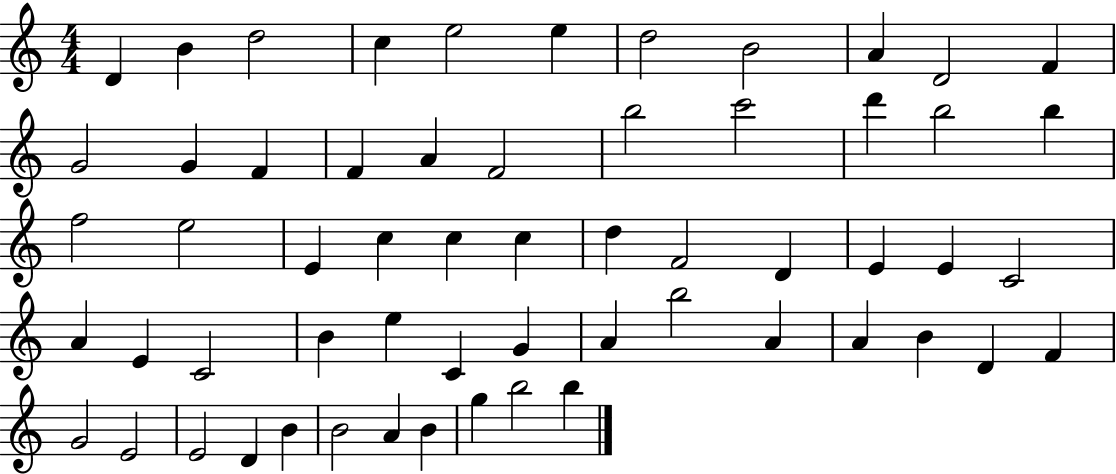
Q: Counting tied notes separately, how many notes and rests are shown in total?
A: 59